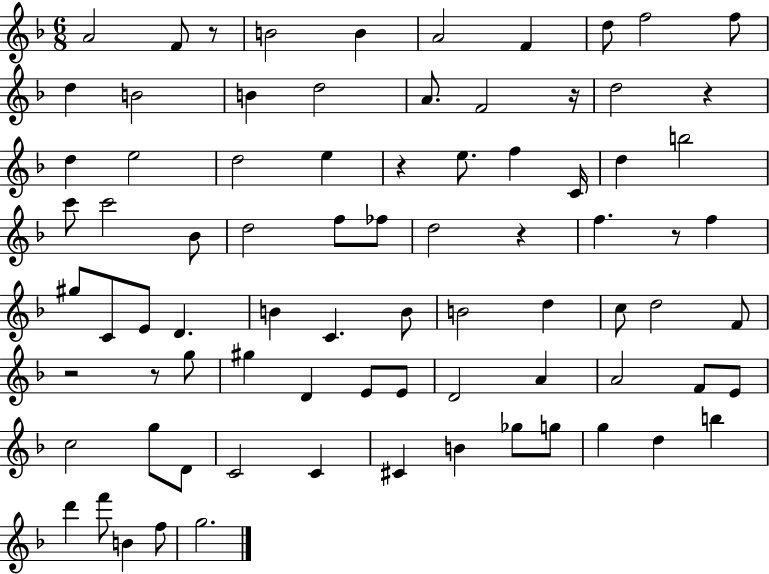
A4/h F4/e R/e B4/h B4/q A4/h F4/q D5/e F5/h F5/e D5/q B4/h B4/q D5/h A4/e. F4/h R/s D5/h R/q D5/q E5/h D5/h E5/q R/q E5/e. F5/q C4/s D5/q B5/h C6/e C6/h Bb4/e D5/h F5/e Fb5/e D5/h R/q F5/q. R/e F5/q G#5/e C4/e E4/e D4/q. B4/q C4/q. B4/e B4/h D5/q C5/e D5/h F4/e R/h R/e G5/e G#5/q D4/q E4/e E4/e D4/h A4/q A4/h F4/e E4/e C5/h G5/e D4/e C4/h C4/q C#4/q B4/q Gb5/e G5/e G5/q D5/q B5/q D6/q F6/e B4/q F5/e G5/h.